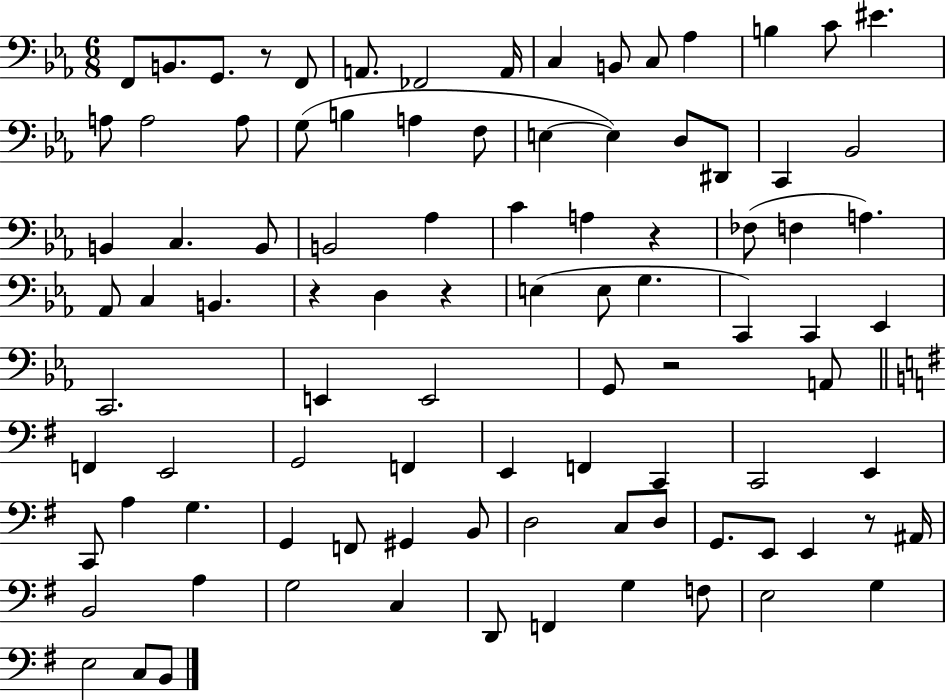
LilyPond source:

{
  \clef bass
  \numericTimeSignature
  \time 6/8
  \key ees \major
  f,8 b,8. g,8. r8 f,8 | a,8. fes,2 a,16 | c4 b,8 c8 aes4 | b4 c'8 eis'4. | \break a8 a2 a8 | g8( b4 a4 f8 | e4~ e4) d8 dis,8 | c,4 bes,2 | \break b,4 c4. b,8 | b,2 aes4 | c'4 a4 r4 | fes8( f4 a4.) | \break aes,8 c4 b,4. | r4 d4 r4 | e4( e8 g4. | c,4) c,4 ees,4 | \break c,2. | e,4 e,2 | g,8 r2 a,8 | \bar "||" \break \key g \major f,4 e,2 | g,2 f,4 | e,4 f,4 c,4 | c,2 e,4 | \break c,8 a4 g4. | g,4 f,8 gis,4 b,8 | d2 c8 d8 | g,8. e,8 e,4 r8 ais,16 | \break b,2 a4 | g2 c4 | d,8 f,4 g4 f8 | e2 g4 | \break e2 c8 b,8 | \bar "|."
}